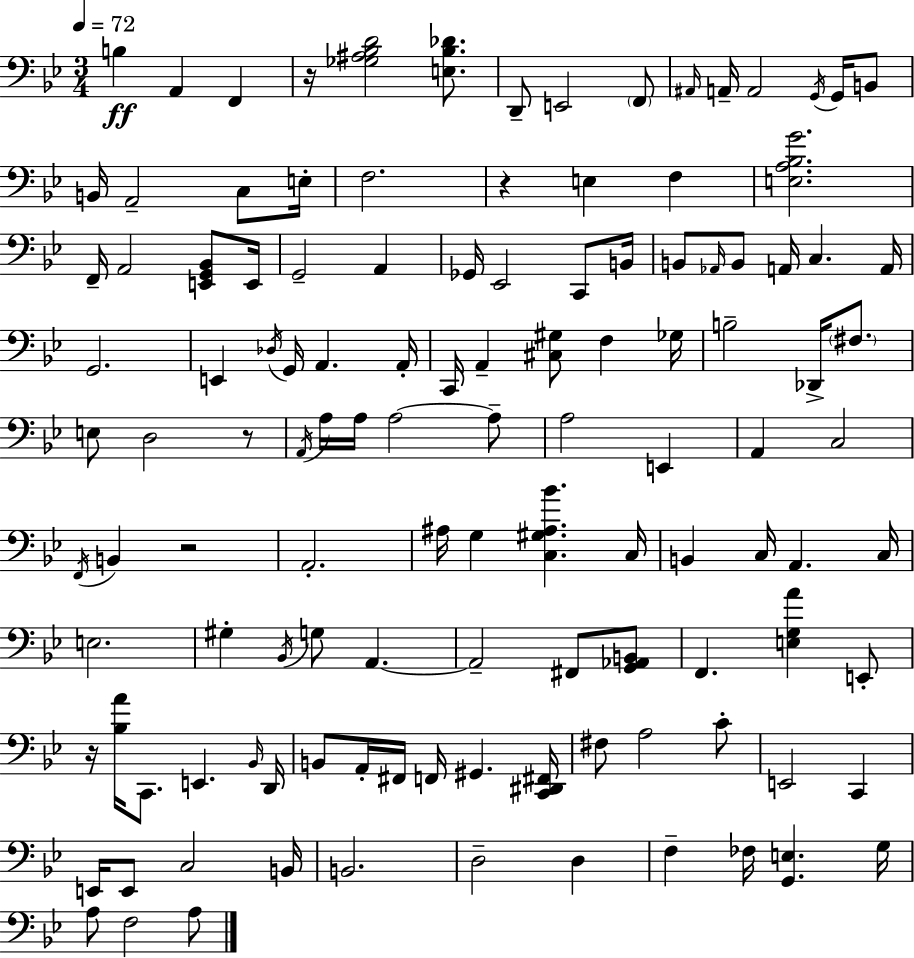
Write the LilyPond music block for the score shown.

{
  \clef bass
  \numericTimeSignature
  \time 3/4
  \key g \minor
  \tempo 4 = 72
  b4\ff a,4 f,4 | r16 <ges ais bes d'>2 <e bes des'>8. | d,8-- e,2 \parenthesize f,8 | \grace { ais,16 } a,16-- a,2 \acciaccatura { g,16 } g,16 b,8 | \break b,16 a,2-- c8 e16-. | f2. | r4 e4 f4 | <e a bes g'>2. | \break f,16-- a,2 <e, g, bes,>8 e,16 | g,2-- a,4 | ges,16 ees,2 c,8 b,16 | b,8 \grace { aes,16 } b,8 a,16 c4. a,16 | \break g,2. | e,4 \acciaccatura { des16 } g,16 a,4. a,16-. | c,16 a,4-- <cis gis>8 f4 ges16 | b2-- des,16-> \parenthesize fis8. | \break e8 d2 r8 | \acciaccatura { a,16 } a16 a16 a2~ a8-- | a2 e,4 | a,4 c2 | \break \acciaccatura { f,16 } b,4 r2 | a,2.-. | ais16 g4 <c gis ais bes'>4. c16 | b,4 c16 a,4. c16 | \break e2. | gis4-. \acciaccatura { bes,16 } g8 a,4.~ | a,2-- fis,8 <g, aes, b,>8 | f,4. <e g a'>4 e,8-. | \break r16 <bes a'>16 c,8. e,4. \grace { bes,16 } d,16 | b,8 a,16-. fis,16 f,16 gis,4. <c, dis, fis,>16 | fis8 a2 c'8-. | e,2 c,4 | \break e,16 e,8 c2 b,16 | b,2. | d2-- d4 | f4-- fes16 <g, e>4. g16 | \break a8 f2 a8 | \bar "|."
}